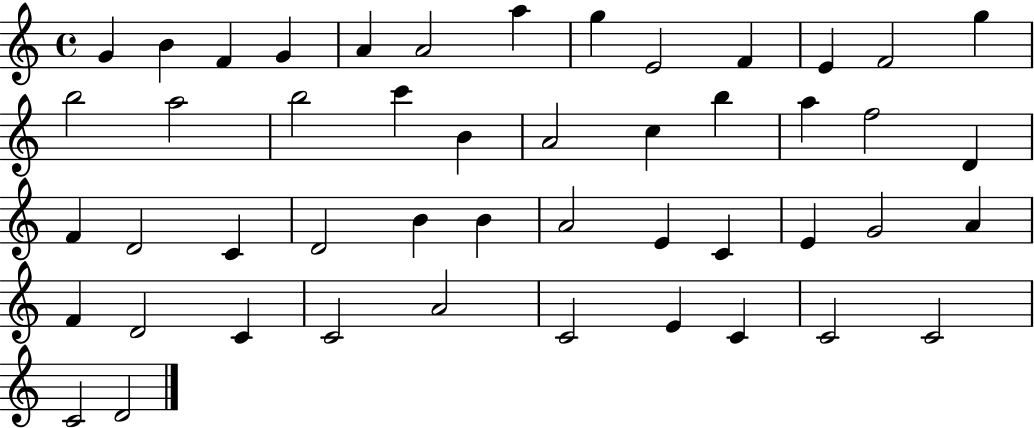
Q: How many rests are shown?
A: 0